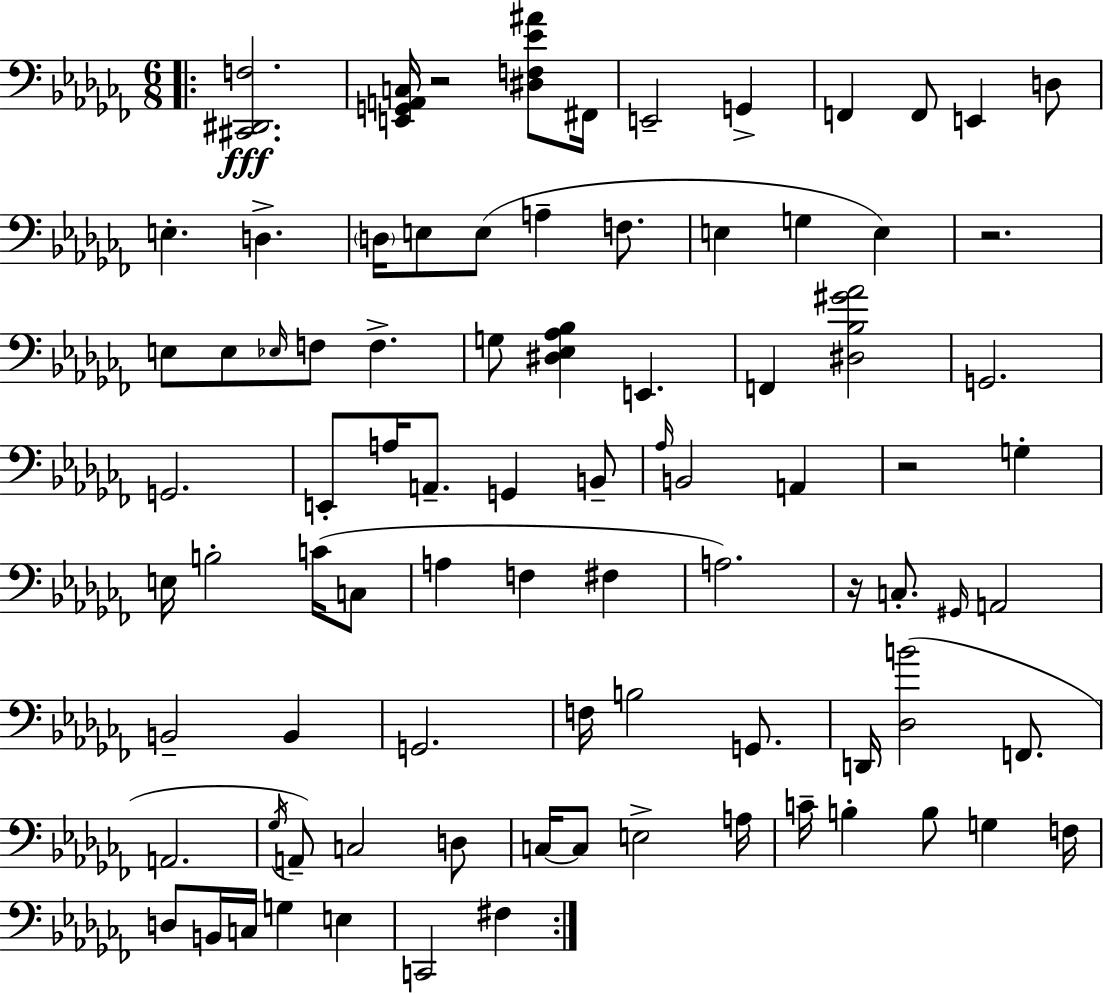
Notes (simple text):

[C#2,D#2,F3]/h. [E2,G2,A2,C3]/s R/h [D#3,F3,Eb4,A#4]/e F#2/s E2/h G2/q F2/q F2/e E2/q D3/e E3/q. D3/q. D3/s E3/e E3/e A3/q F3/e. E3/q G3/q E3/q R/h. E3/e E3/e {Eb3/s} F3/e F3/q. G3/e [D#3,Eb3,Ab3,Bb3]/q E2/q. F2/q [D#3,Bb3,G#4,Ab4]/h G2/h. G2/h. E2/e A3/s A2/e. G2/q B2/e {Ab3/s} B2/h A2/q R/h G3/q E3/s B3/h C4/s C3/e A3/q F3/q F#3/q A3/h. R/s C3/e. {G#2/s} A2/h B2/h B2/q G2/h. F3/s B3/h G2/e. D2/s [Db3,B4]/h F2/e. A2/h. {Gb3/s} A2/e C3/h D3/e C3/s C3/e E3/h A3/s C4/s B3/q B3/e G3/q F3/s D3/e B2/s C3/s G3/q E3/q C2/h F#3/q